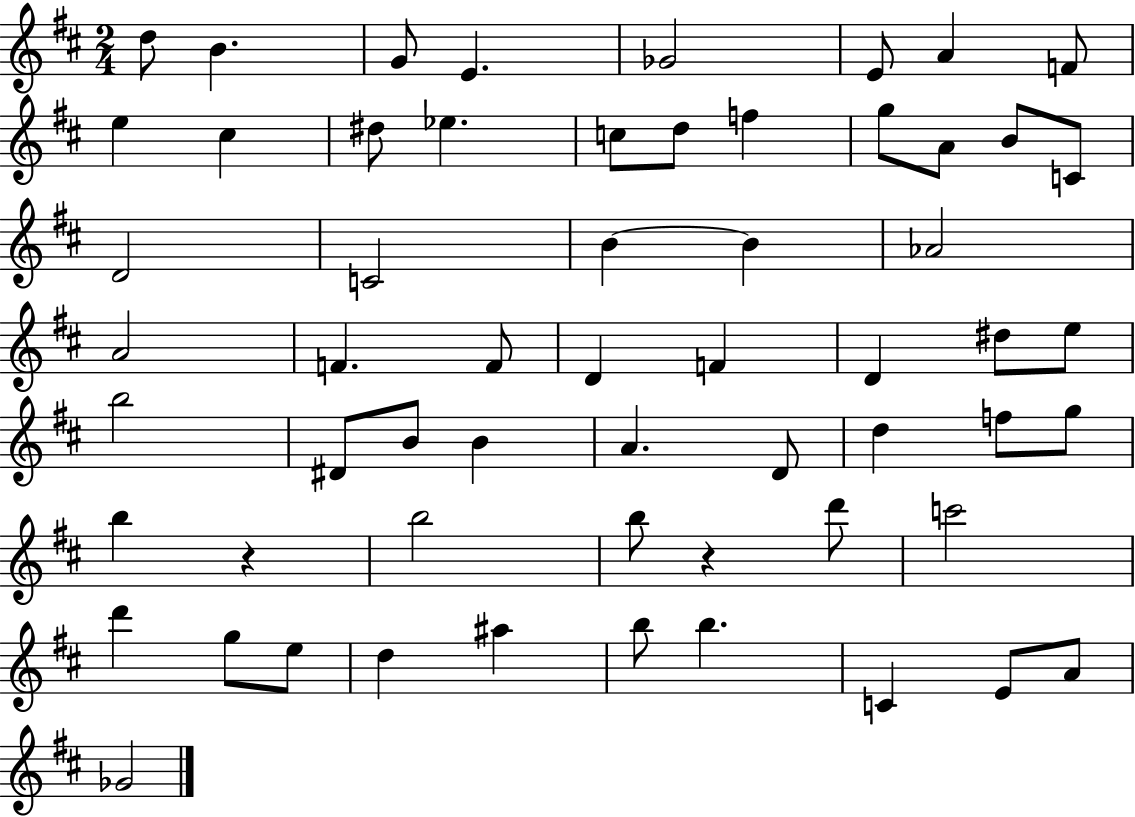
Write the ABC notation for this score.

X:1
T:
M:2/4
L:1/8
K:D
d B3 | G E3 | _G4 | E A2 =F |
e2 c2 | ^d _e3 | =c d =f2 | g A B =C |
D4 | =C4 | B2- B2 | _A4 |
A4 | =F3 =F | D2 =F2 | D2 ^d e |
b4 | ^D B B2 | A3 D | d2 =f g |
b2 z2 | b4 | b z2 d' | =c'4 |
d'2 g e | d2 ^a2 | b b3 | =C2 E A |
_G4 |]